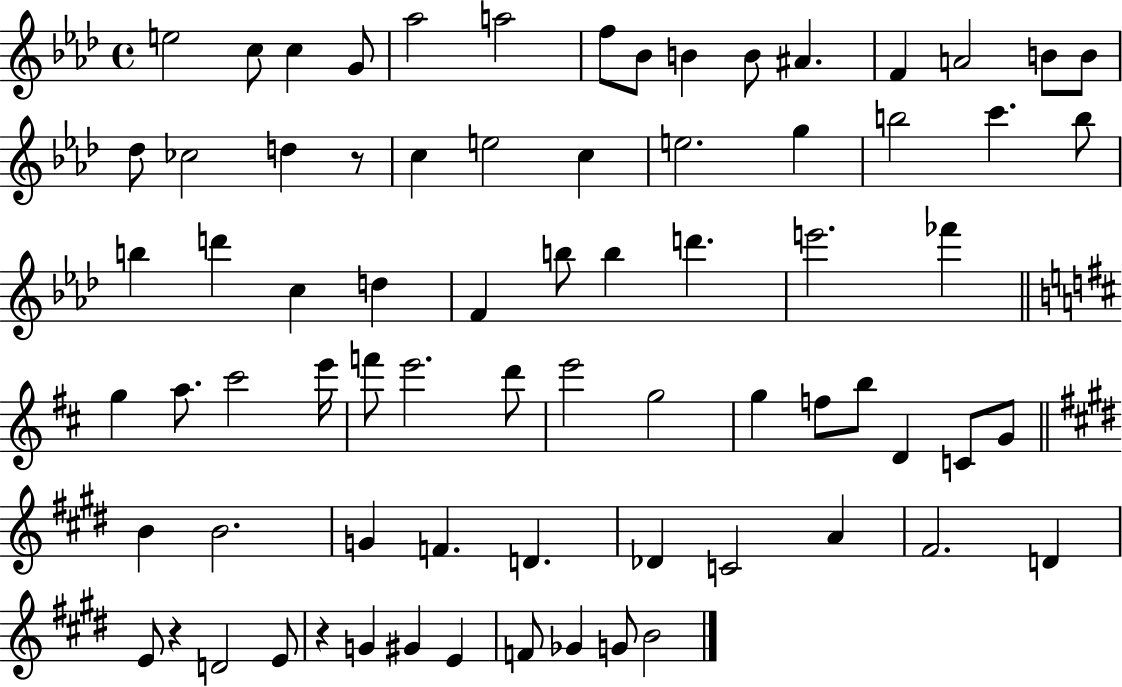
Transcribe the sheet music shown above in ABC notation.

X:1
T:
M:C
L:1/8
K:Ab
=e4 c c2 G | a4 =a4 | f B =B2 =B ^A3 | F2 =A4 =B =B |
d _c4 =d2 z | c2 =e4 c2 | =e6 g2 | =b4 c'3 =b |
=b2 =d'2 c2 =d2 | F2 =b =b2 =d'3 | =e'6 _f'2 ||
K:Bm
g2 a3/2 c'4 e'/2 | =f' e'6 d' | e'4 g4 | g2 =f b D2 =C G ||
K:E
B2 B6 | =G2 =F3 =D3 | _D2 =C4 A2 | F6 =D2 |
E z2 =D4 E | z2 =G2 ^G2 E2 | =F _G2 =G B4 |]